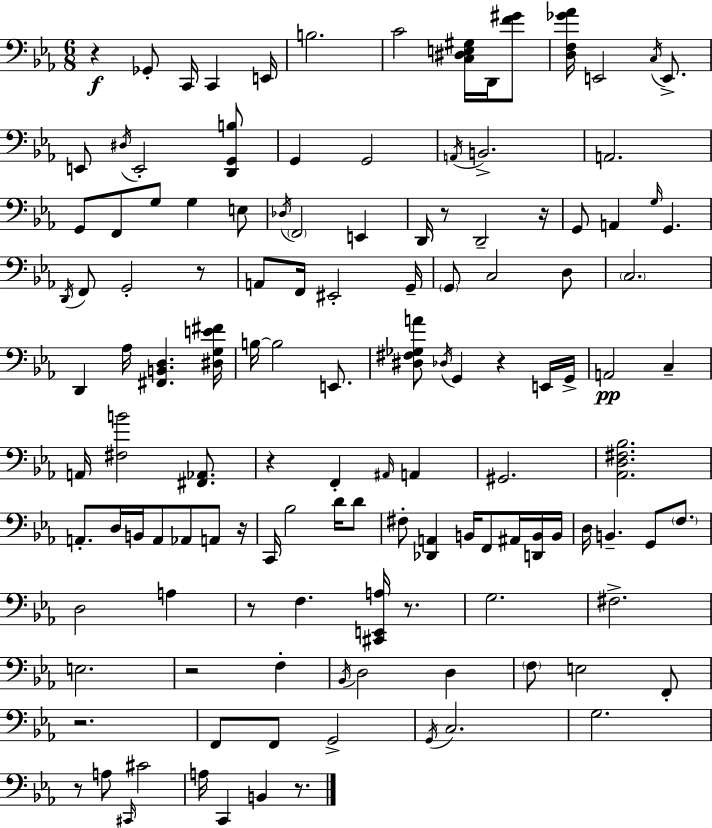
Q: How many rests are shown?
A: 13